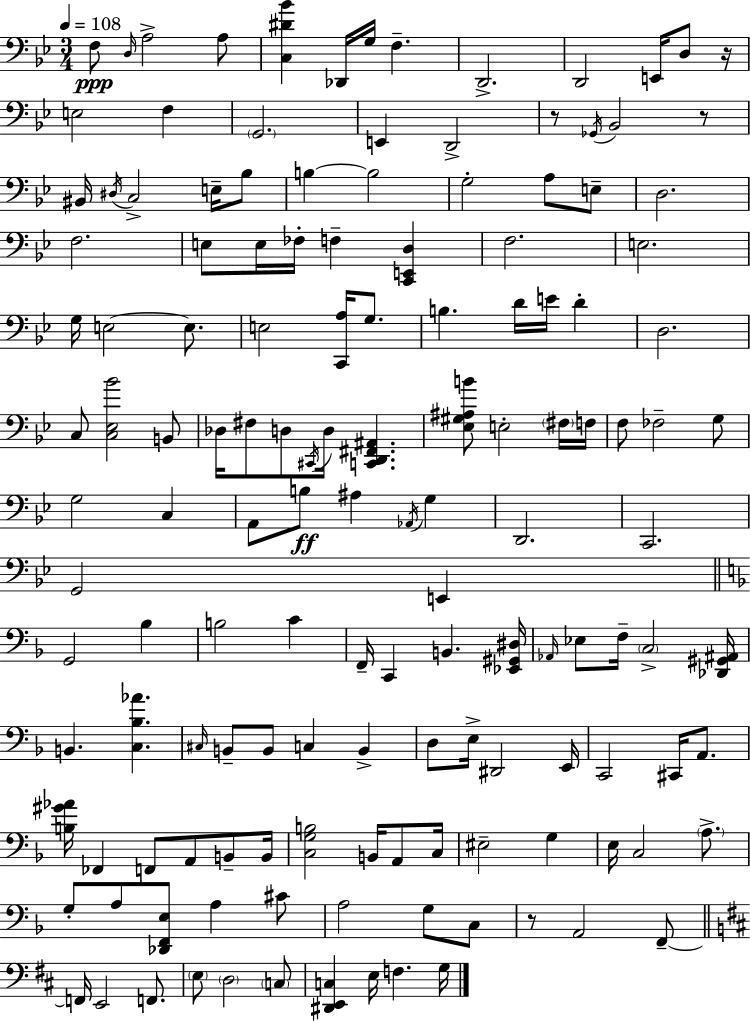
F3/e {D3/s} A3/h A3/e [C3,D#4,Bb4]/q Db2/s G3/s F3/q. D2/h. D2/h E2/s D3/e R/s E3/h F3/q G2/h. E2/q D2/h R/e {Gb2/s} Bb2/h R/e B#2/s {D#3/s} C3/h E3/s Bb3/e B3/q B3/h G3/h A3/e E3/e D3/h. F3/h. E3/e E3/s Fb3/s F3/q [C2,E2,D3]/q F3/h. E3/h. G3/s E3/h E3/e. E3/h [C2,A3]/s G3/e. B3/q. D4/s E4/s D4/q D3/h. C3/e [C3,Eb3,Bb4]/h B2/e Db3/s F#3/e D3/e {C#2/s} D3/s [C2,D2,F#2,A#2]/q. [Eb3,G#3,A#3,B4]/e E3/h F#3/s F3/s F3/e Fb3/h G3/e G3/h C3/q A2/e B3/e A#3/q {Ab2/s} G3/q D2/h. C2/h. G2/h E2/q G2/h Bb3/q B3/h C4/q F2/s C2/q B2/q. [Eb2,G#2,D#3]/s {Ab2/s} Eb3/e F3/s C3/h [Db2,G#2,A#2]/s B2/q. [C3,Bb3,Ab4]/q. {C#3/s} B2/e B2/e C3/q B2/q D3/e E3/s D#2/h E2/s C2/h C#2/s A2/e. [B3,G#4,Ab4]/s Fb2/q F2/e A2/e B2/e B2/s [C3,G3,B3]/h B2/s A2/e C3/s E#3/h G3/q E3/s C3/h A3/e. G3/e A3/e [Db2,F2,E3]/e A3/q C#4/e A3/h G3/e C3/e R/e A2/h F2/e F2/s E2/h F2/e. E3/e D3/h C3/e [D#2,E2,C3]/q E3/s F3/q. G3/s